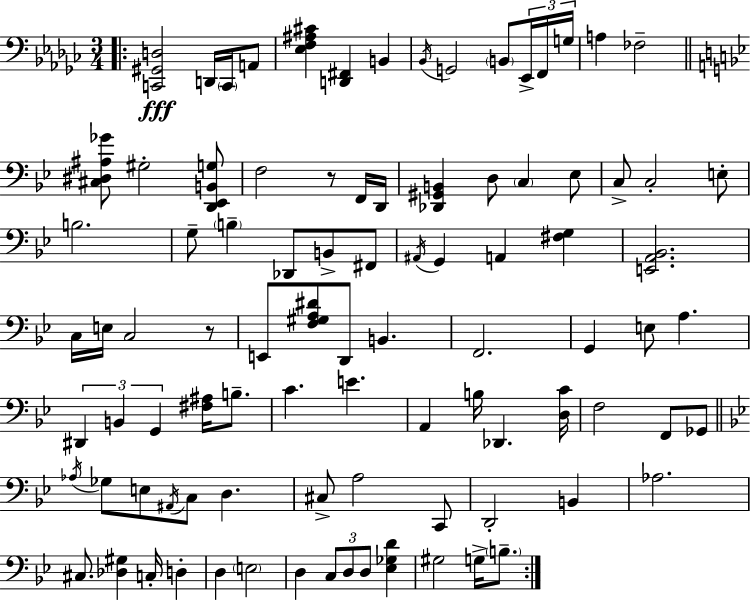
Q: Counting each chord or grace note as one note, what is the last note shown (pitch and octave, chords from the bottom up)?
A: B3